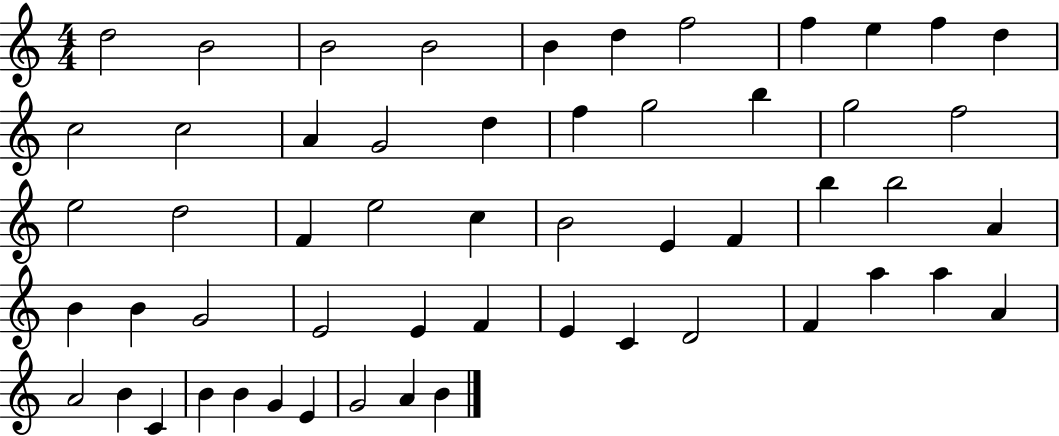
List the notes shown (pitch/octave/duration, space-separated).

D5/h B4/h B4/h B4/h B4/q D5/q F5/h F5/q E5/q F5/q D5/q C5/h C5/h A4/q G4/h D5/q F5/q G5/h B5/q G5/h F5/h E5/h D5/h F4/q E5/h C5/q B4/h E4/q F4/q B5/q B5/h A4/q B4/q B4/q G4/h E4/h E4/q F4/q E4/q C4/q D4/h F4/q A5/q A5/q A4/q A4/h B4/q C4/q B4/q B4/q G4/q E4/q G4/h A4/q B4/q